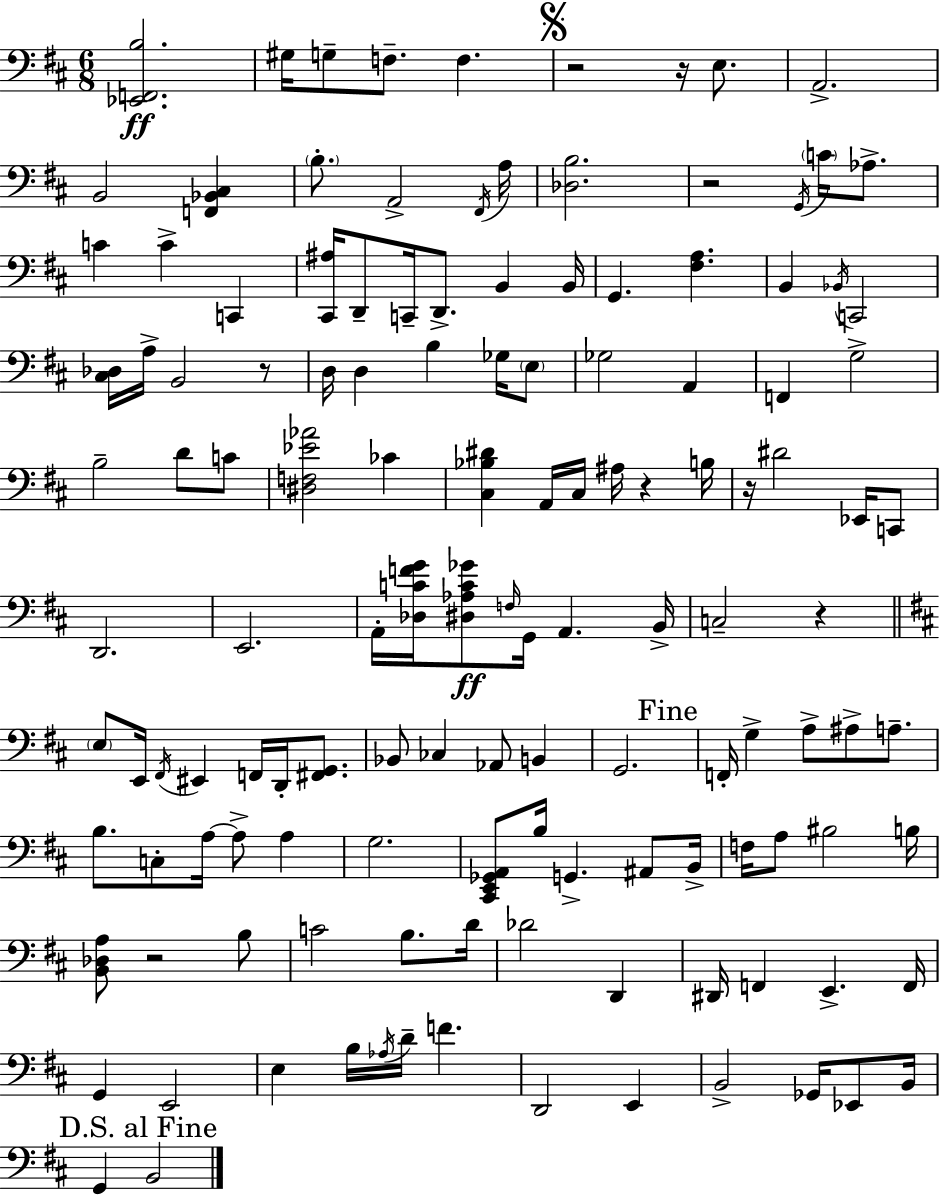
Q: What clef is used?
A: bass